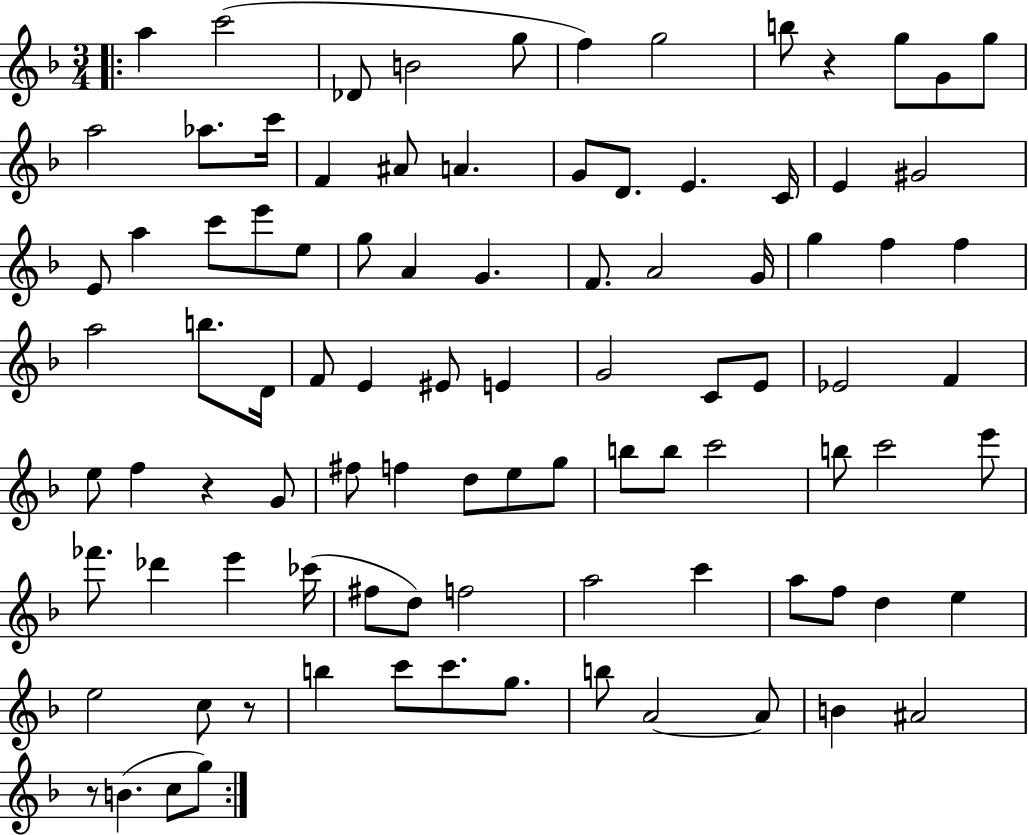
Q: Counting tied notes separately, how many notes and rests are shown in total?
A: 94